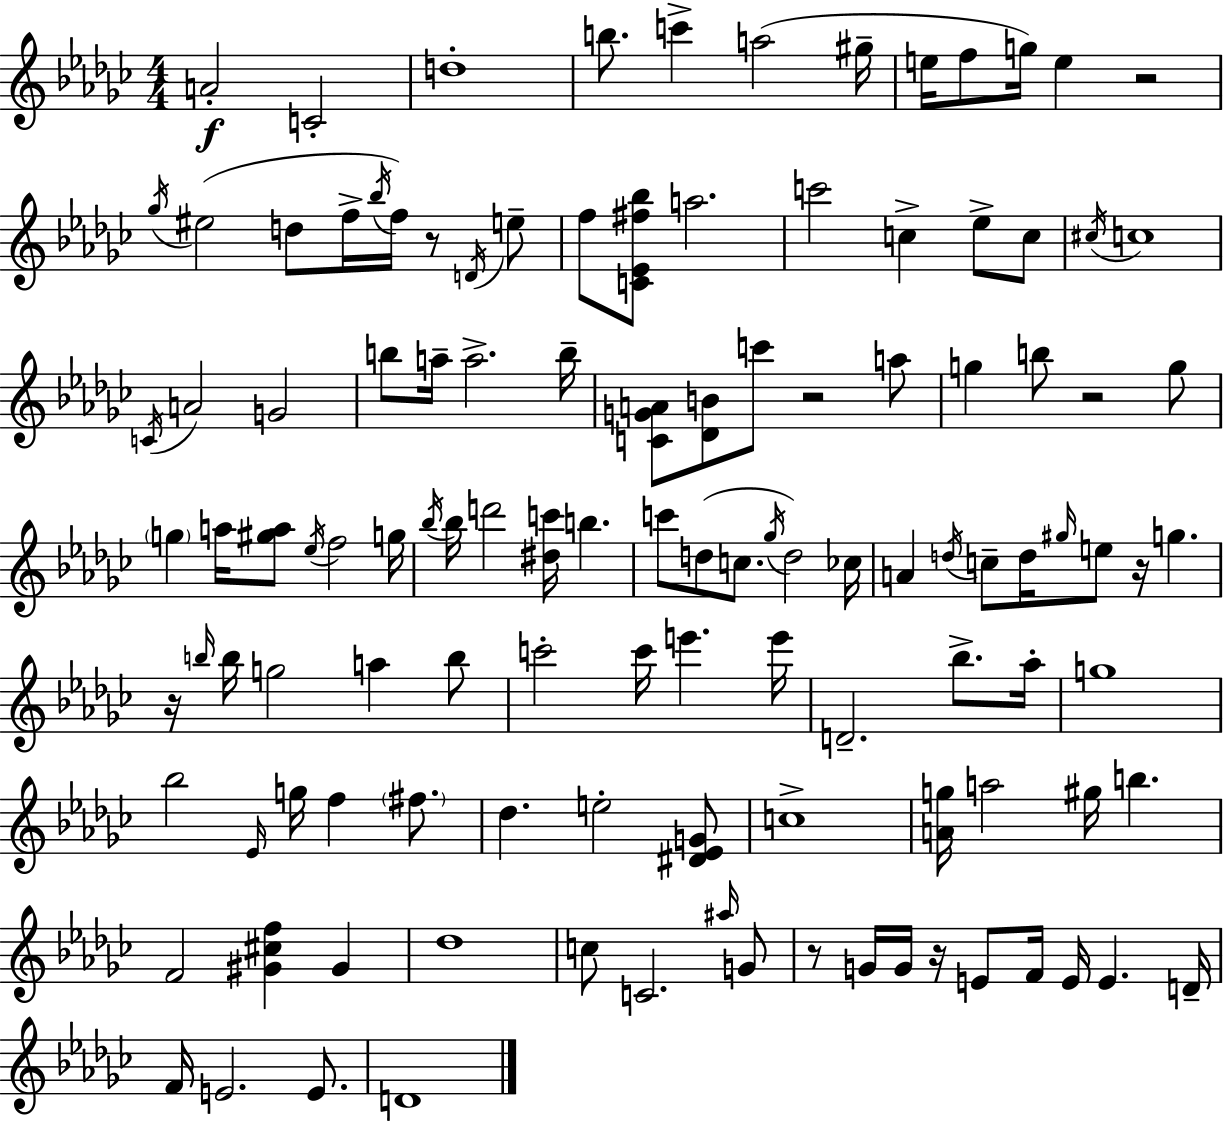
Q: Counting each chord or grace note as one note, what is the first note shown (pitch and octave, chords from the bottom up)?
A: A4